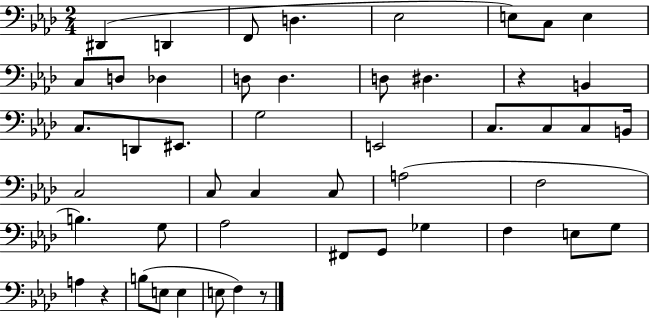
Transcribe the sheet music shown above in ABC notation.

X:1
T:
M:2/4
L:1/8
K:Ab clef=bass
(^D,,2 =D,,2 | F,, =D,3 | E,4 | =E,) C, =E,2 |
C, =D, _D,2 | =D, =D,3 | =D, ^D,3 | z2 =B,,2 |
C,3/2 =D,, ^E,,3/2 | G,4 | =E,,4 | C,3/2 C, C, =B,,/2 |
C,4 | C, C,2 C, | (=A,4 | F,4 |
=B,3) G, | A,4 | ^F,, G,, _G,2 | F,2 =E, G, |
=A,2 z2 | (=B, =E, =E,2 | =E, F,2) z |]